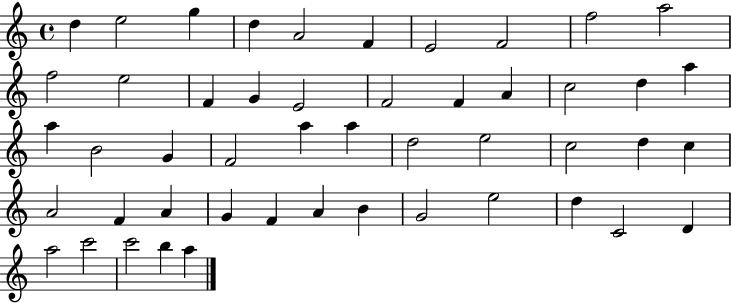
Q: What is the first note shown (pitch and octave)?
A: D5